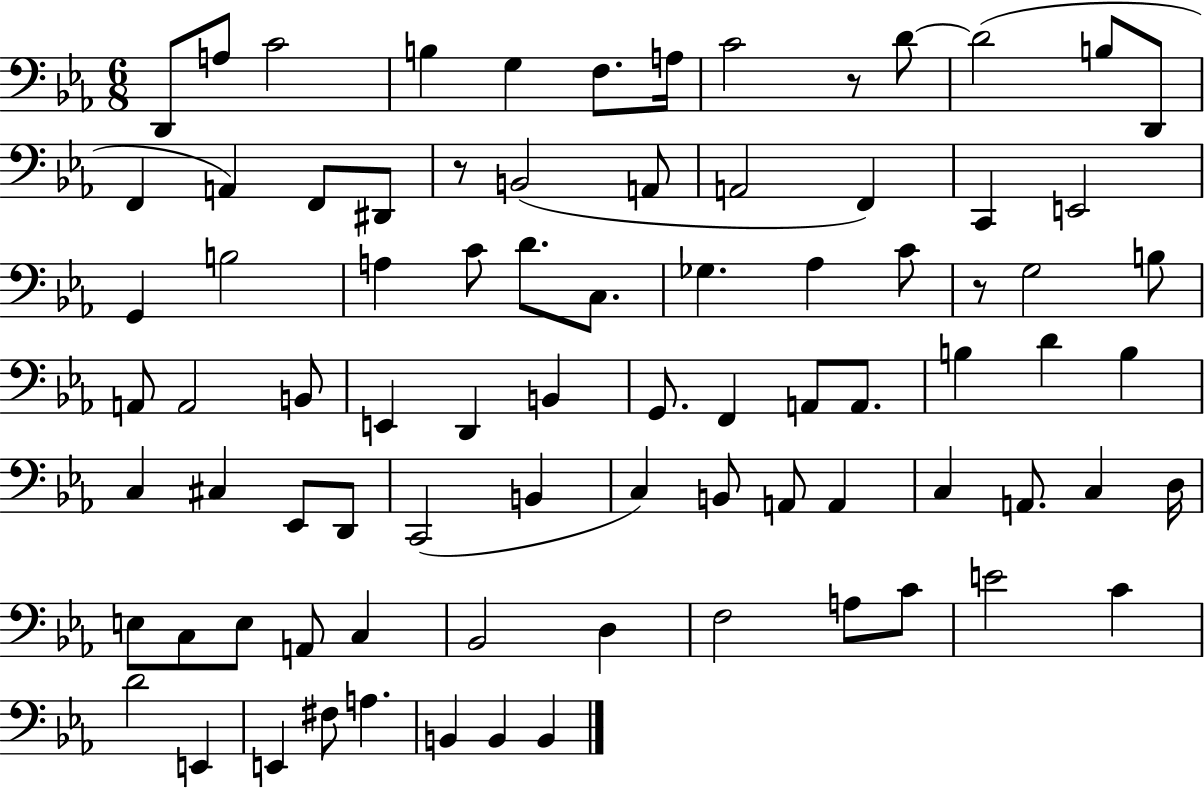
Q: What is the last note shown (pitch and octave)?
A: B2